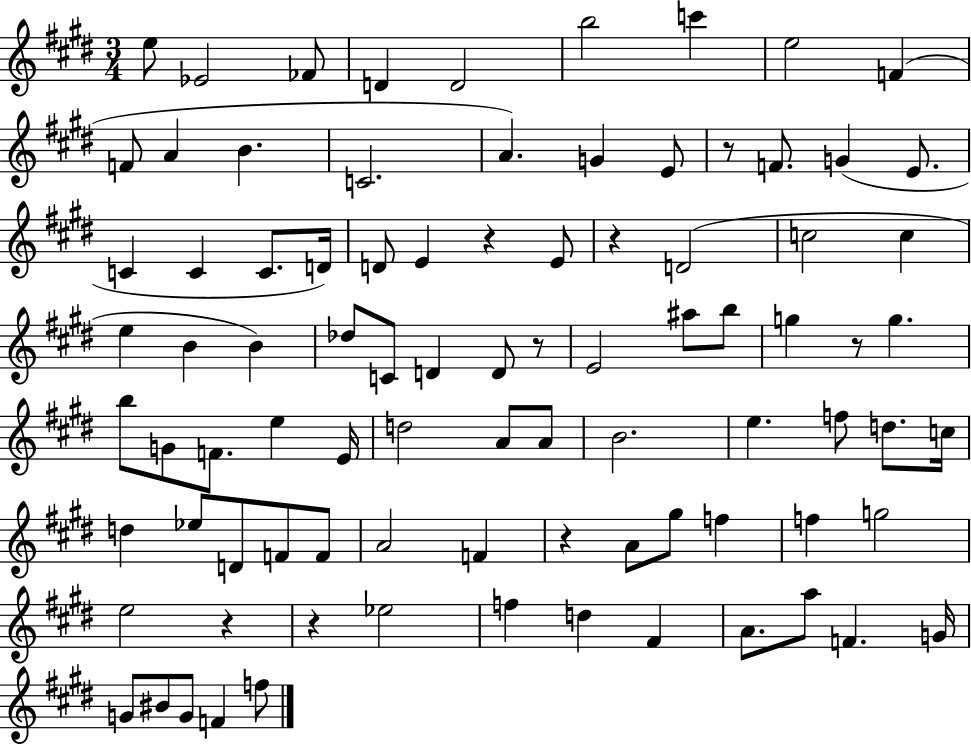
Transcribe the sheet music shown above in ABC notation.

X:1
T:
M:3/4
L:1/8
K:E
e _E4 _F | =D2 =D4 | b4 =c'2 | e4 (=F2 |
=F A2 B3 | =C6 | A3) =G2 E | z =F3/2 (=G2 E3/2 |
=C2 =C2 =C3/2 =D/2) | =D E2 z2 E | z2 (=D4 | =c4 =c2 |
e2 B2 B2) | _d =C =D2 =D z | E4 ^a b | =g2 z =g3 |
b =G =F3/2 e2 E/2 | =d4 A A | B6 | e3 =f =d3/2 =c/2 |
=d2 _e =D =F =F | A4 =F2 | z2 A g =f2 | =f2 =g4 |
e4 z2 | z2 _e4 | =f2 =d2 ^F2 | A3/2 a =F3 =G/2 |
=G ^B =G =F2 =f |]